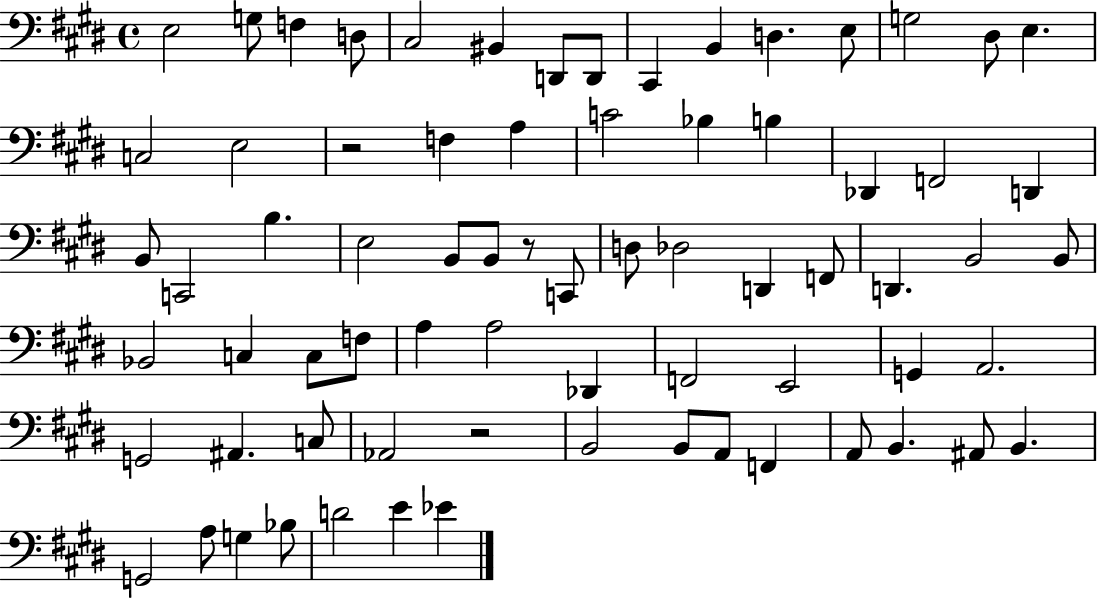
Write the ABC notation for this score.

X:1
T:
M:C
L:1/8
K:E clef=bass
E,4 =G, =F,2 =D, | C,4 ^B,,2 =D,, =D,, | C,,2 B,,2 =D,3 E, | =G,4 D, E,3 |
=C,4 E,4 | z4 =F,2 A,2 | =C4 _B,2 =B,2 | _D,,2 =F,,4 =D,,2 |
B,, =C,,4 B,3 | E,4 B,, B,, z =C,, | =D, _D,4 =D,,2 =F,, | =D,,3 B,,4 B,, |
_B,,4 =C,2 =C, =F, | A,2 A,4 _D,,2 | =F,,4 E,,4 | =G,,2 A,,6 |
=G,,4 ^A,,3 =C, | _A,,4 z4 | B,,4 B,, A,, =F,,2 | A,, B,,3 ^A,, B,,3 |
=G,,4 A, =G,2 _B, | =D4 E2 _E2 |]